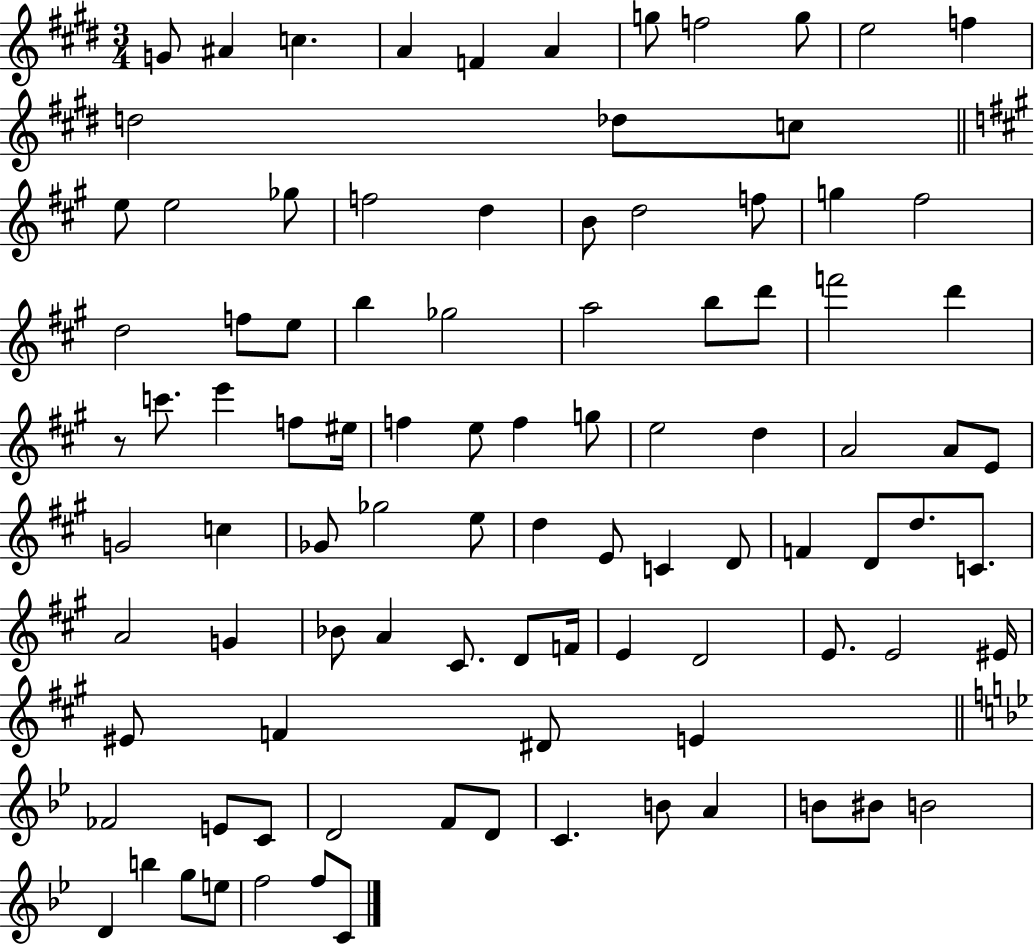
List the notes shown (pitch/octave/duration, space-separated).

G4/e A#4/q C5/q. A4/q F4/q A4/q G5/e F5/h G5/e E5/h F5/q D5/h Db5/e C5/e E5/e E5/h Gb5/e F5/h D5/q B4/e D5/h F5/e G5/q F#5/h D5/h F5/e E5/e B5/q Gb5/h A5/h B5/e D6/e F6/h D6/q R/e C6/e. E6/q F5/e E#5/s F5/q E5/e F5/q G5/e E5/h D5/q A4/h A4/e E4/e G4/h C5/q Gb4/e Gb5/h E5/e D5/q E4/e C4/q D4/e F4/q D4/e D5/e. C4/e. A4/h G4/q Bb4/e A4/q C#4/e. D4/e F4/s E4/q D4/h E4/e. E4/h E#4/s E#4/e F4/q D#4/e E4/q Fb4/h E4/e C4/e D4/h F4/e D4/e C4/q. B4/e A4/q B4/e B#4/e B4/h D4/q B5/q G5/e E5/e F5/h F5/e C4/e